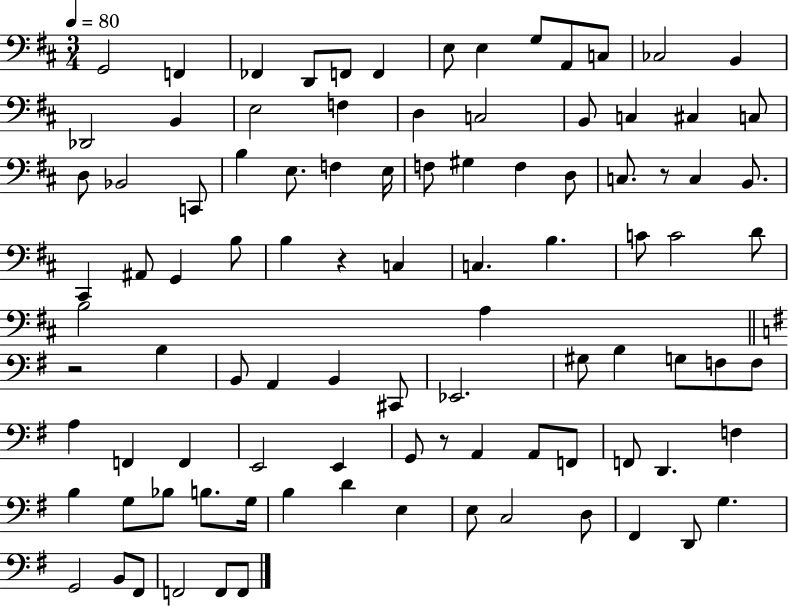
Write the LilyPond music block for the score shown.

{
  \clef bass
  \numericTimeSignature
  \time 3/4
  \key d \major
  \tempo 4 = 80
  g,2 f,4 | fes,4 d,8 f,8 f,4 | e8 e4 g8 a,8 c8 | ces2 b,4 | \break des,2 b,4 | e2 f4 | d4 c2 | b,8 c4 cis4 c8 | \break d8 bes,2 c,8 | b4 e8. f4 e16 | f8 gis4 f4 d8 | c8. r8 c4 b,8. | \break cis,4 ais,8 g,4 b8 | b4 r4 c4 | c4. b4. | c'8 c'2 d'8 | \break b2 a4 | \bar "||" \break \key g \major r2 b4 | b,8 a,4 b,4 cis,8 | ees,2. | gis8 b4 g8 f8 f8 | \break a4 f,4 f,4 | e,2 e,4 | g,8 r8 a,4 a,8 f,8 | f,8 d,4. f4 | \break b4 g8 bes8 b8. g16 | b4 d'4 e4 | e8 c2 d8 | fis,4 d,8 g4. | \break g,2 b,8 fis,8 | f,2 f,8 f,8 | \bar "|."
}